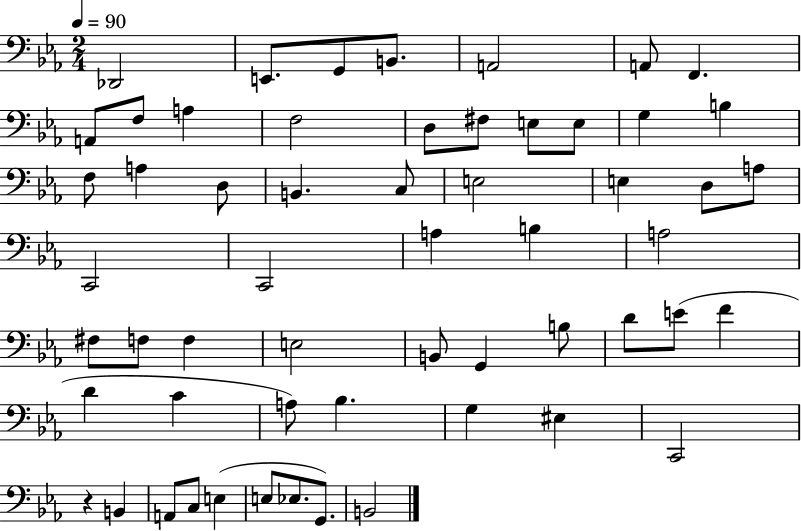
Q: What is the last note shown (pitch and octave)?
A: B2